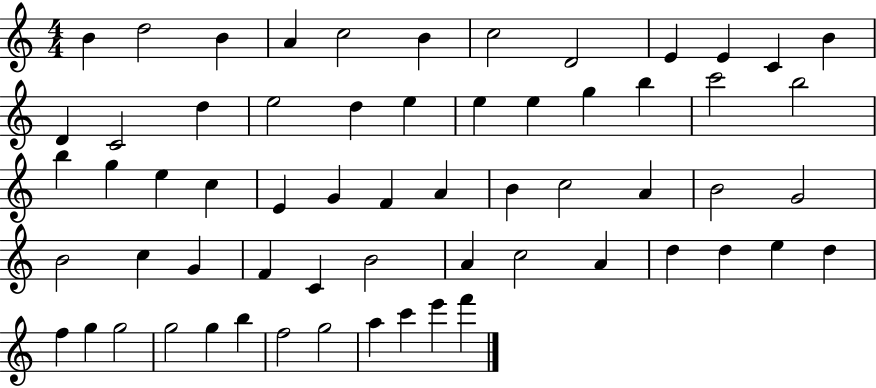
B4/q D5/h B4/q A4/q C5/h B4/q C5/h D4/h E4/q E4/q C4/q B4/q D4/q C4/h D5/q E5/h D5/q E5/q E5/q E5/q G5/q B5/q C6/h B5/h B5/q G5/q E5/q C5/q E4/q G4/q F4/q A4/q B4/q C5/h A4/q B4/h G4/h B4/h C5/q G4/q F4/q C4/q B4/h A4/q C5/h A4/q D5/q D5/q E5/q D5/q F5/q G5/q G5/h G5/h G5/q B5/q F5/h G5/h A5/q C6/q E6/q F6/q